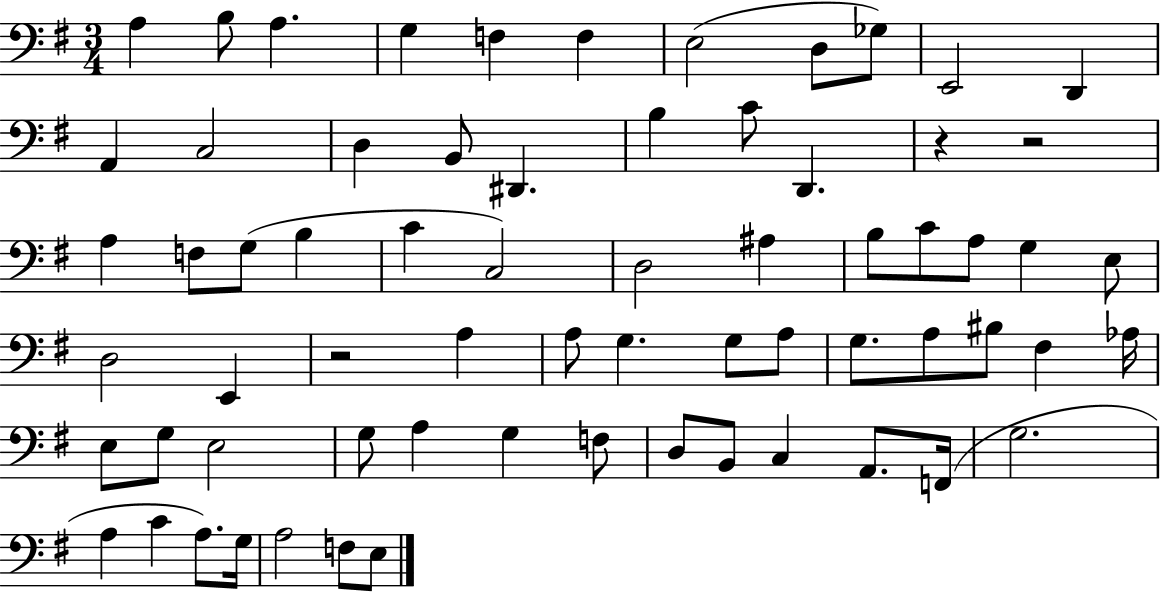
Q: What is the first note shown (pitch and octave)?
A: A3